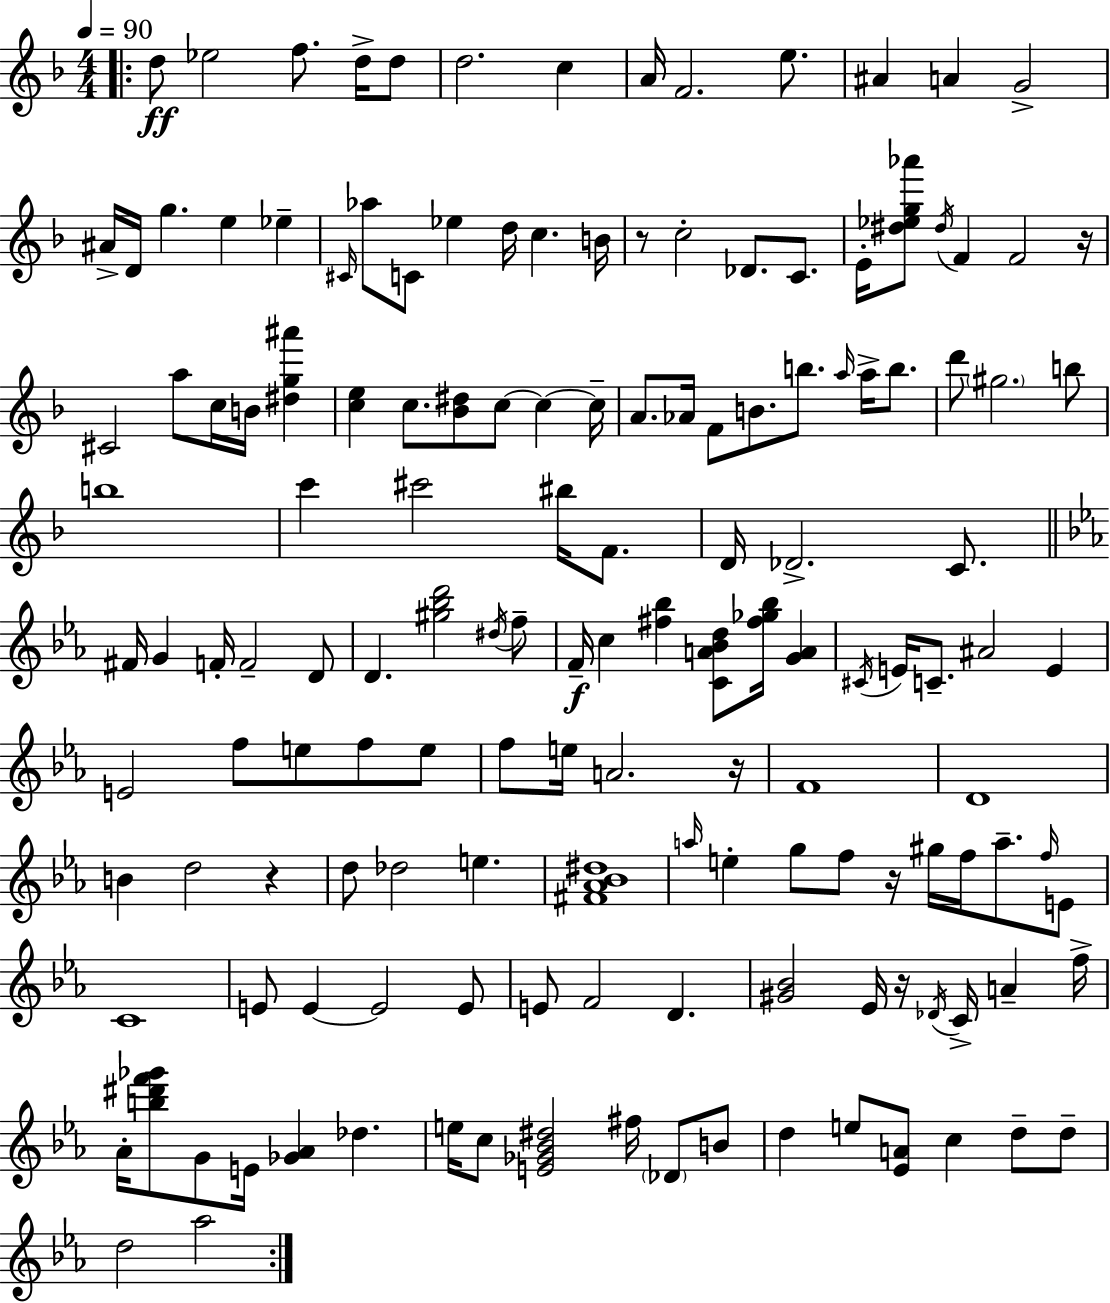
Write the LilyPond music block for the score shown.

{
  \clef treble
  \numericTimeSignature
  \time 4/4
  \key f \major
  \tempo 4 = 90
  \repeat volta 2 { \bar ".|:" d''8\ff ees''2 f''8. d''16-> d''8 | d''2. c''4 | a'16 f'2. e''8. | ais'4 a'4 g'2-> | \break ais'16-> d'16 g''4. e''4 ees''4-- | \grace { cis'16 } aes''8 c'8 ees''4 d''16 c''4. b'16 | r8 c''2-. des'8. c'8. | e'16-. <dis'' ees'' g'' aes'''>8 \acciaccatura { dis''16 } f'4 f'2 r16 | \break cis'2 a''8 c''16 b'16 <dis'' g'' ais'''>4 | <c'' e''>4 c''8. <bes' dis''>8 c''8~ c''4~ c''16-- | a'8. aes'16 f'8 b'8. b''8. \grace { a''16 } a''16-> b''8. | d'''8 \parenthesize gis''2. b''8 | \break b''1 | c'''4 cis'''2 bis''16 f'8. | d'16 des'2.-> c'8. | \bar "||" \break \key c \minor fis'16 g'4 f'16-. f'2-- d'8 | d'4. <gis'' bes'' d'''>2 \acciaccatura { dis''16 } f''8-- | f'16--\f c''4 <fis'' bes''>4 <c' a' bes' d''>8 <fis'' ges'' bes''>16 <g' a'>4 | \acciaccatura { cis'16 } e'16 c'8.-- ais'2 e'4 | \break e'2 f''8 e''8 f''8 e''8 | f''8 e''16 a'2. r16 | f'1 | d'1 | \break b'4 d''2 r4 | d''8 des''2 e''4. | <fis' aes' bes' dis''>1 | \grace { a''16 } e''4-. g''8 f''8 r16 gis''16 f''16 a''8.-- \grace { f''16 } e'8 | \break c'1 | e'8 e'4~ e'2 e'8 | e'8 f'2 d'4. | <gis' bes'>2 ees'16 r16 \acciaccatura { des'16 } c'16-> a'4-- f''16-> | \break aes'16-. <b'' dis''' f''' ges'''>8 g'8 e'16 <ges' aes'>4 des''4. | e''16 c''8 <e' ges' bes' dis''>2 fis''16 \parenthesize des'8 b'8 | d''4 e''8 <ees' a'>8 c''4 d''8-- d''8-- | d''2 aes''2 | \break }
}